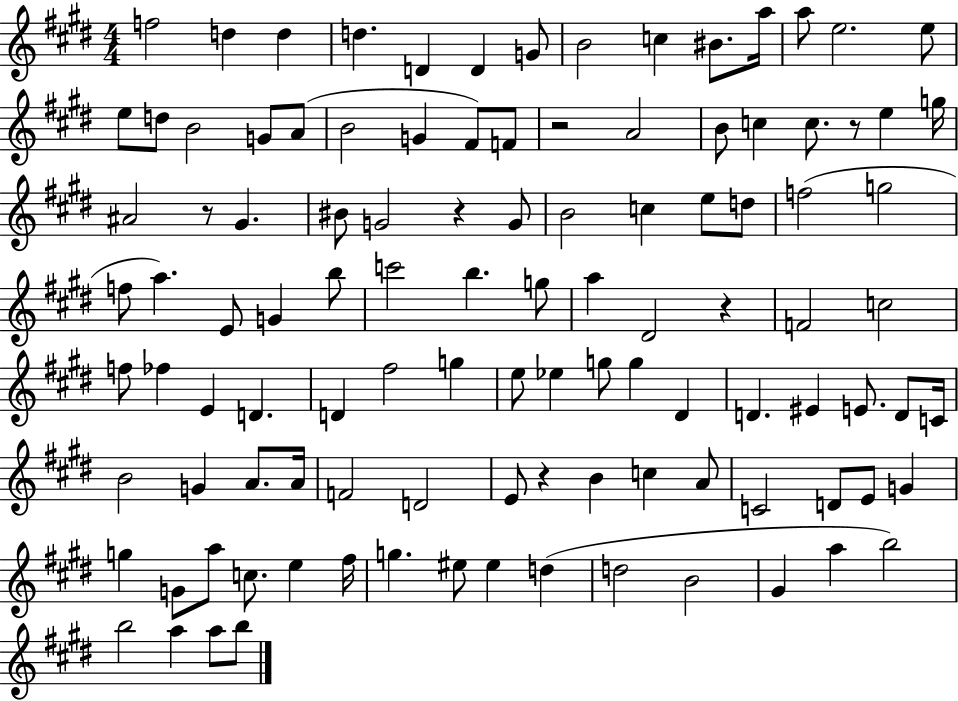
F5/h D5/q D5/q D5/q. D4/q D4/q G4/e B4/h C5/q B#4/e. A5/s A5/e E5/h. E5/e E5/e D5/e B4/h G4/e A4/e B4/h G4/q F#4/e F4/e R/h A4/h B4/e C5/q C5/e. R/e E5/q G5/s A#4/h R/e G#4/q. B#4/e G4/h R/q G4/e B4/h C5/q E5/e D5/e F5/h G5/h F5/e A5/q. E4/e G4/q B5/e C6/h B5/q. G5/e A5/q D#4/h R/q F4/h C5/h F5/e Fb5/q E4/q D4/q. D4/q F#5/h G5/q E5/e Eb5/q G5/e G5/q D#4/q D4/q. E#4/q E4/e. D4/e C4/s B4/h G4/q A4/e. A4/s F4/h D4/h E4/e R/q B4/q C5/q A4/e C4/h D4/e E4/e G4/q G5/q G4/e A5/e C5/e. E5/q F#5/s G5/q. E#5/e E#5/q D5/q D5/h B4/h G#4/q A5/q B5/h B5/h A5/q A5/e B5/e